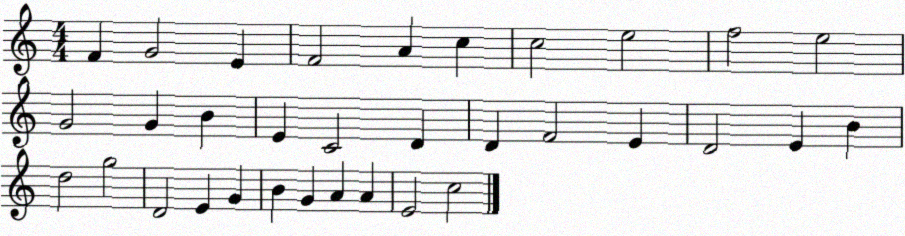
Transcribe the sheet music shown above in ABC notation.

X:1
T:
M:4/4
L:1/8
K:C
F2 G4 E2 | F4 A2 c2 | c4 e4 | f4 e4 |
G4 G2 B2 | E2 C4 D2 | D2 F4 E2 | D4 E2 B2 |
d4 g4 | D4 E2 G2 | B2 G2 A2 A2 | E4 c4 |]